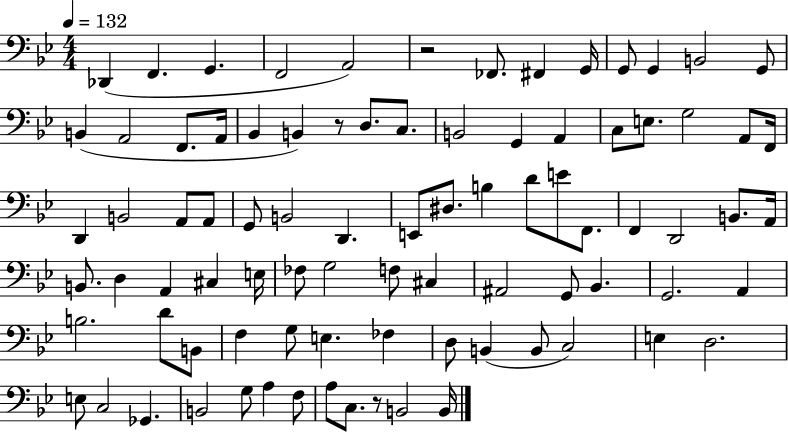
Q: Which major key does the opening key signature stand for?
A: Bb major